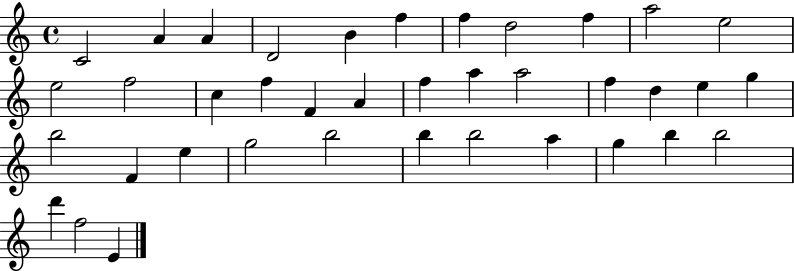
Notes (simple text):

C4/h A4/q A4/q D4/h B4/q F5/q F5/q D5/h F5/q A5/h E5/h E5/h F5/h C5/q F5/q F4/q A4/q F5/q A5/q A5/h F5/q D5/q E5/q G5/q B5/h F4/q E5/q G5/h B5/h B5/q B5/h A5/q G5/q B5/q B5/h D6/q F5/h E4/q